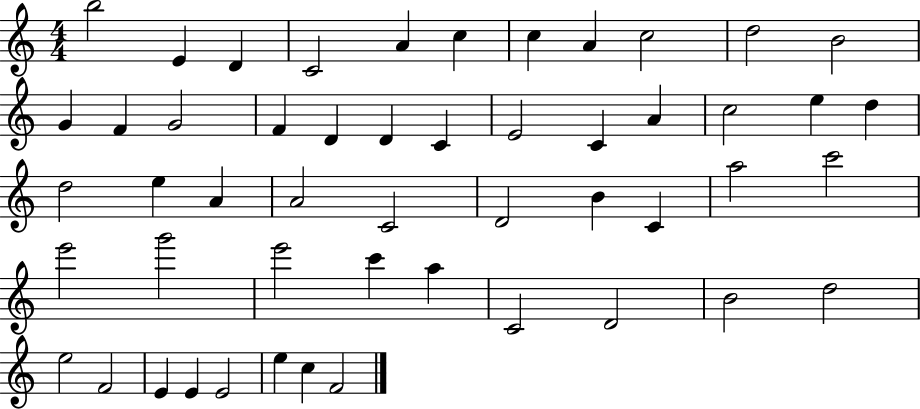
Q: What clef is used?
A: treble